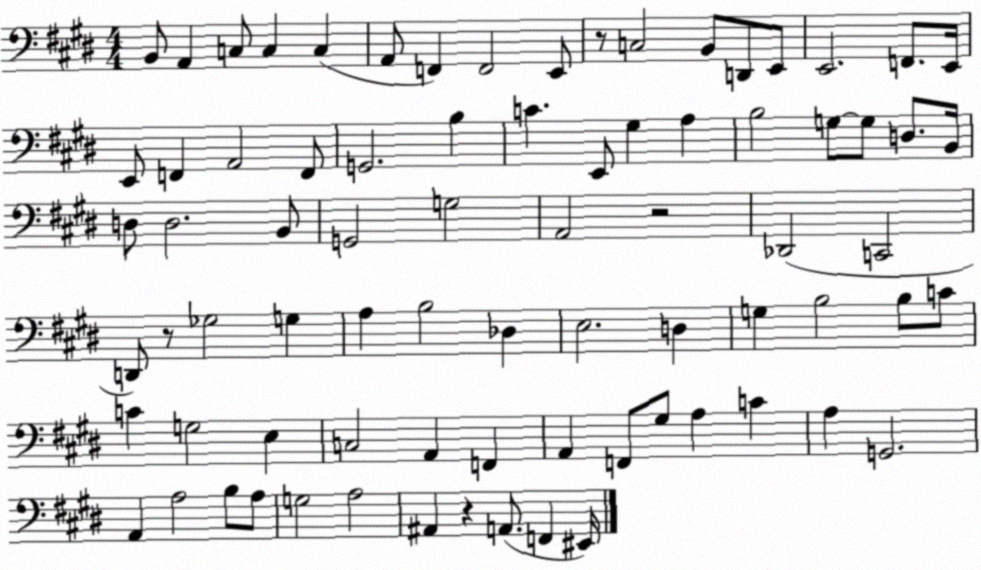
X:1
T:
M:4/4
L:1/8
K:E clef=bass
B,, A,,2 =C, =C,2 (=C,2 | A,, =F,,2) =F,,4 E,, | z =C,4 B,, =D,, E,, | E,,6 =F,,3/2 E,,/2 |
E,, =F,,2 A,,4 =F,, | =G,,6 B,2 | =C3 E,, G,2 A,2 | B,4 =G,- =G, =D,3/2 B,,/2 |
=D, =D,6 B,, | =G,,4 =G,4 | A,,4 z4 | (_D,,4 =C,,4 |
=D,,) z _G,4 =G,2 | A,2 B,4 _D,2 | E,6 =D,2 | =G,2 B,4 B, =C |
=C2 =G,4 E,2 | =C,4 A,,2 =F,,2 | A,,2 =F,, G, A,2 =C2 | A,2 =G,,6 |
A,,2 A,4 B, A, | =G,4 A,4 | ^A,,2 z2 (=A,,3/2 =F,,2 ^E,,/2) |]